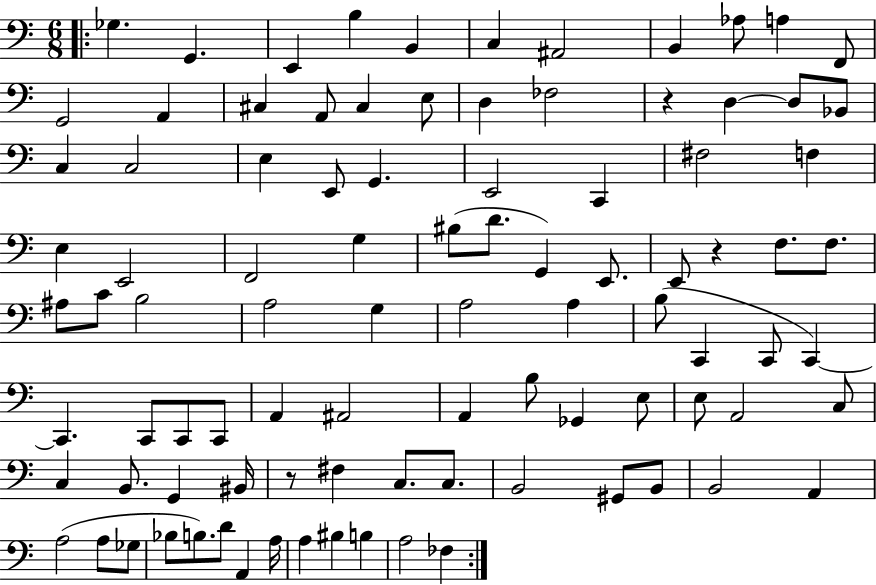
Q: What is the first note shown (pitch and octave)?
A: Gb3